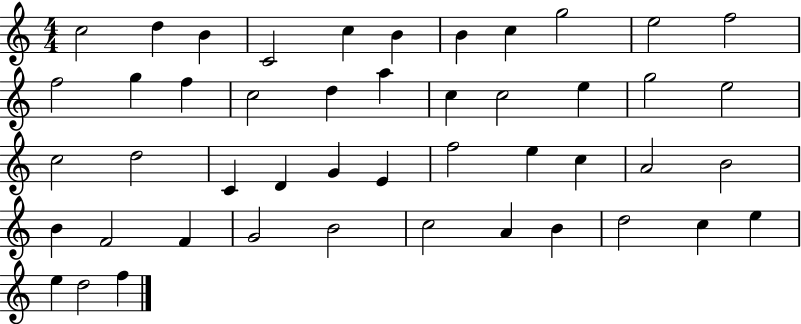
C5/h D5/q B4/q C4/h C5/q B4/q B4/q C5/q G5/h E5/h F5/h F5/h G5/q F5/q C5/h D5/q A5/q C5/q C5/h E5/q G5/h E5/h C5/h D5/h C4/q D4/q G4/q E4/q F5/h E5/q C5/q A4/h B4/h B4/q F4/h F4/q G4/h B4/h C5/h A4/q B4/q D5/h C5/q E5/q E5/q D5/h F5/q